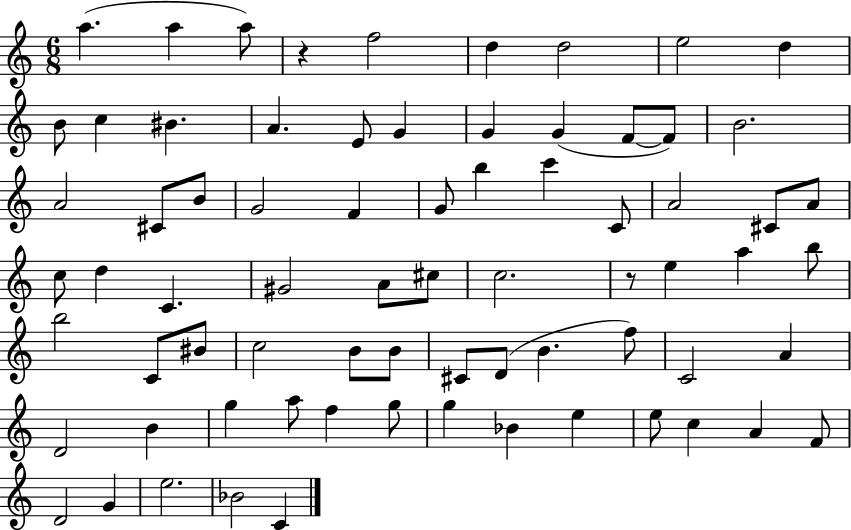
A5/q. A5/q A5/e R/q F5/h D5/q D5/h E5/h D5/q B4/e C5/q B#4/q. A4/q. E4/e G4/q G4/q G4/q F4/e F4/e B4/h. A4/h C#4/e B4/e G4/h F4/q G4/e B5/q C6/q C4/e A4/h C#4/e A4/e C5/e D5/q C4/q. G#4/h A4/e C#5/e C5/h. R/e E5/q A5/q B5/e B5/h C4/e B#4/e C5/h B4/e B4/e C#4/e D4/e B4/q. F5/e C4/h A4/q D4/h B4/q G5/q A5/e F5/q G5/e G5/q Bb4/q E5/q E5/e C5/q A4/q F4/e D4/h G4/q E5/h. Bb4/h C4/q